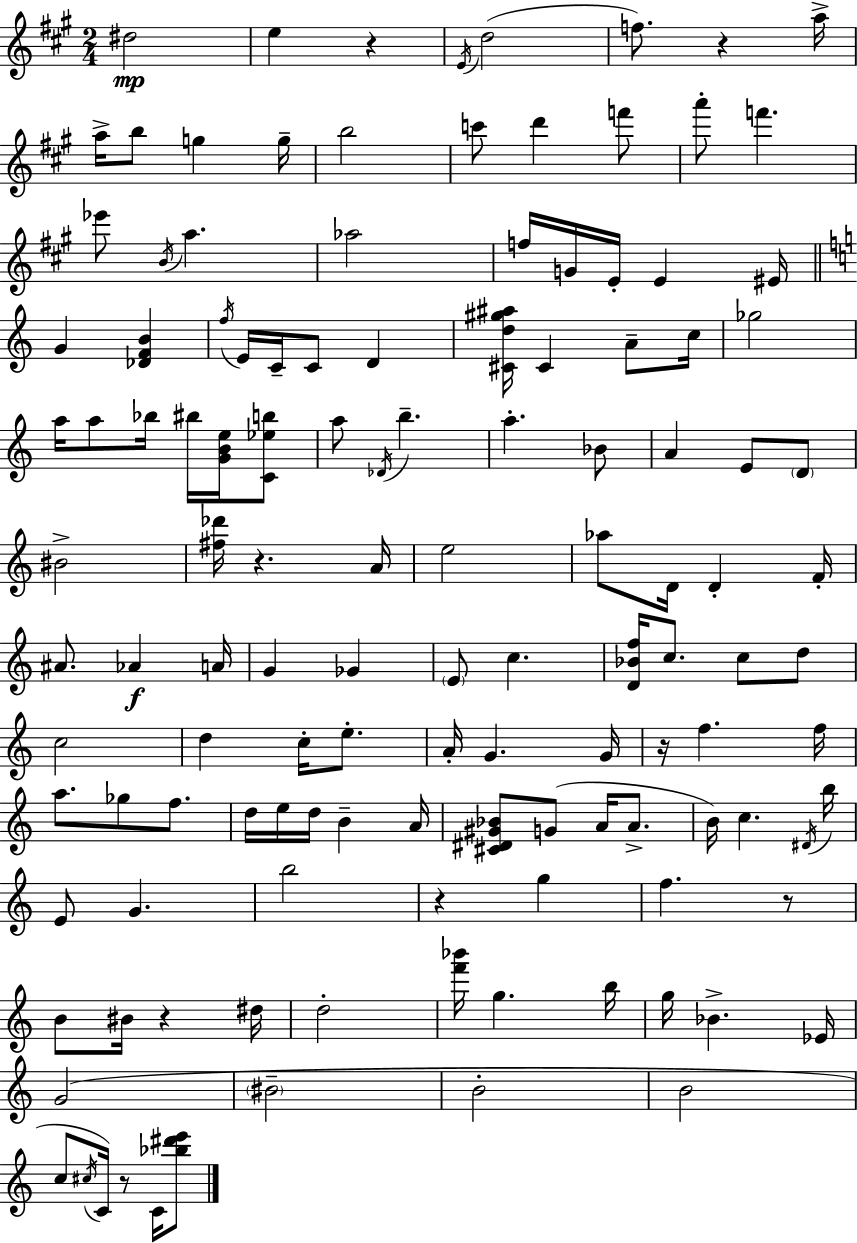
{
  \clef treble
  \numericTimeSignature
  \time 2/4
  \key a \major
  dis''2\mp | e''4 r4 | \acciaccatura { e'16 }( d''2 | f''8.) r4 a''16-> | \break a''16-> b''8 g''4 g''16-- | b''2 | c'''8 d'''4 f'''8 | a'''8-. f'''4. | \break ees'''8 \acciaccatura { b'16 } a''4. | aes''2 | f''16 g'16 e'16-. e'4 eis'16 | \bar "||" \break \key c \major g'4 <des' f' b'>4 | \acciaccatura { f''16 } e'16 c'16-- c'8 d'4 | <cis' d'' gis'' ais''>16 cis'4 a'8-- c''16 | ges''2 | \break a''16 a''8 bes''16 bis''16 <g' b' e''>16 <c' ees'' b''>8 | a''8 \acciaccatura { des'16 } b''4.-- | a''4.-. bes'8 | a'4 e'8 \parenthesize d'8 | \break bis'2-> | <fis'' des'''>16 r4. a'16 | e''2 | aes''8 d'16 d'4-. f'16-. | \break ais'8. aes'4\f a'16 | g'4 ges'4 | \parenthesize e'8 c''4. | <d' bes' f''>16 c''8. c''8 d''8 | \break c''2 | d''4 c''16-. e''8.-. | a'16-. g'4. g'16 | r16 f''4. f''16 | \break a''8. ges''8 f''8. | d''16 e''16 d''16 b'4-- a'16 | <cis' dis' gis' bes'>8 g'8( a'16 a'8.-> | b'16) c''4. \acciaccatura { dis'16 } b''16 | \break e'8 g'4. | b''2 | r4 g''4 | f''4. r8 | \break b'8 bis'16 r4 dis''16 | d''2-. | <f''' bes'''>16 g''4. b''16 | g''16 bes'4.-> ees'16 | \break g'2( | \parenthesize bis'2-- | b'2-. | b'2 | \break c''8 \acciaccatura { cis''16 }) c'16 r8 c'16 <bes'' dis''' e'''>8 | \bar "|."
}